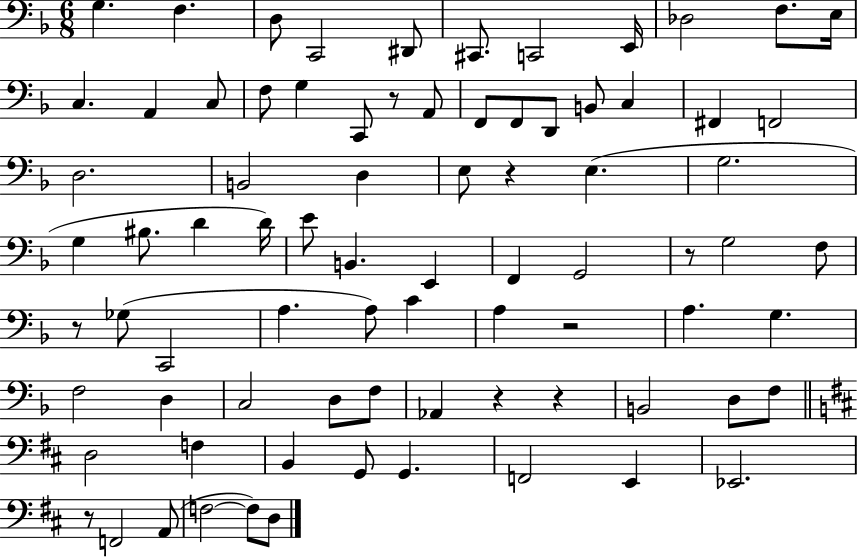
G3/q. F3/q. D3/e C2/h D#2/e C#2/e. C2/h E2/s Db3/h F3/e. E3/s C3/q. A2/q C3/e F3/e G3/q C2/e R/e A2/e F2/e F2/e D2/e B2/e C3/q F#2/q F2/h D3/h. B2/h D3/q E3/e R/q E3/q. G3/h. G3/q B#3/e. D4/q D4/s E4/e B2/q. E2/q F2/q G2/h R/e G3/h F3/e R/e Gb3/e C2/h A3/q. A3/e C4/q A3/q R/h A3/q. G3/q. F3/h D3/q C3/h D3/e F3/e Ab2/q R/q R/q B2/h D3/e F3/e D3/h F3/q B2/q G2/e G2/q. F2/h E2/q Eb2/h. R/e F2/h A2/e F3/h F3/e D3/e